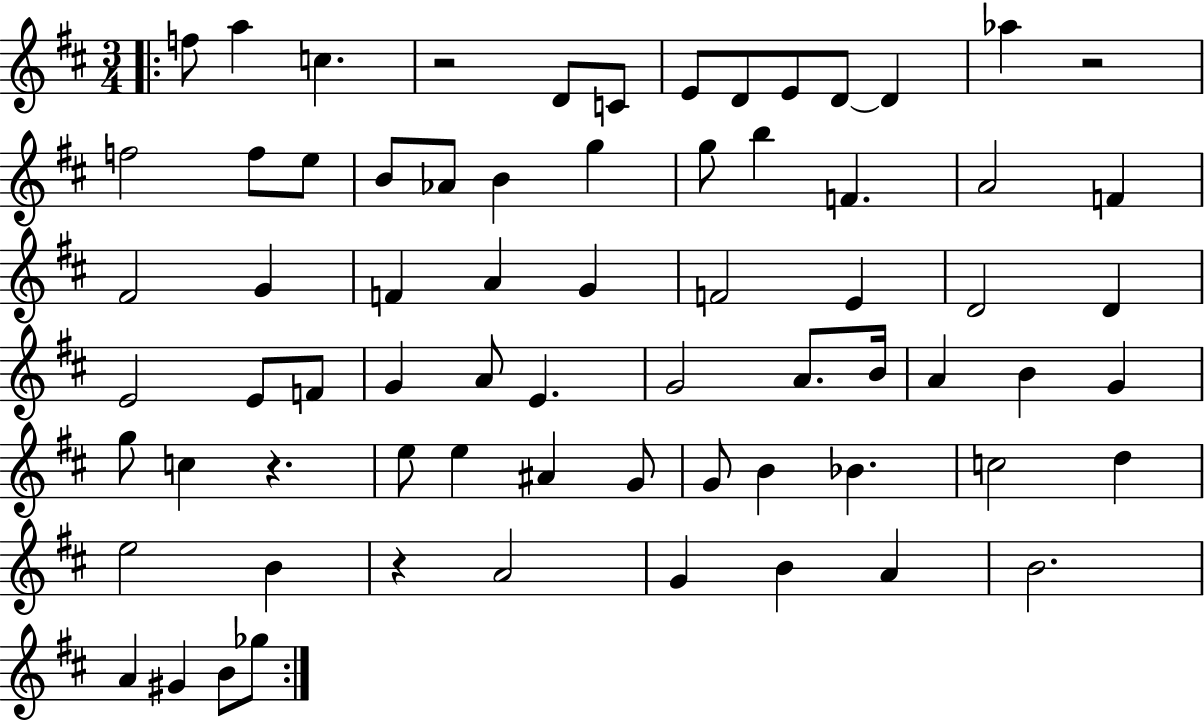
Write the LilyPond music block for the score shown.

{
  \clef treble
  \numericTimeSignature
  \time 3/4
  \key d \major
  \repeat volta 2 { \bar ".|:" f''8 a''4 c''4. | r2 d'8 c'8 | e'8 d'8 e'8 d'8~ d'4 | aes''4 r2 | \break f''2 f''8 e''8 | b'8 aes'8 b'4 g''4 | g''8 b''4 f'4. | a'2 f'4 | \break fis'2 g'4 | f'4 a'4 g'4 | f'2 e'4 | d'2 d'4 | \break e'2 e'8 f'8 | g'4 a'8 e'4. | g'2 a'8. b'16 | a'4 b'4 g'4 | \break g''8 c''4 r4. | e''8 e''4 ais'4 g'8 | g'8 b'4 bes'4. | c''2 d''4 | \break e''2 b'4 | r4 a'2 | g'4 b'4 a'4 | b'2. | \break a'4 gis'4 b'8 ges''8 | }
}